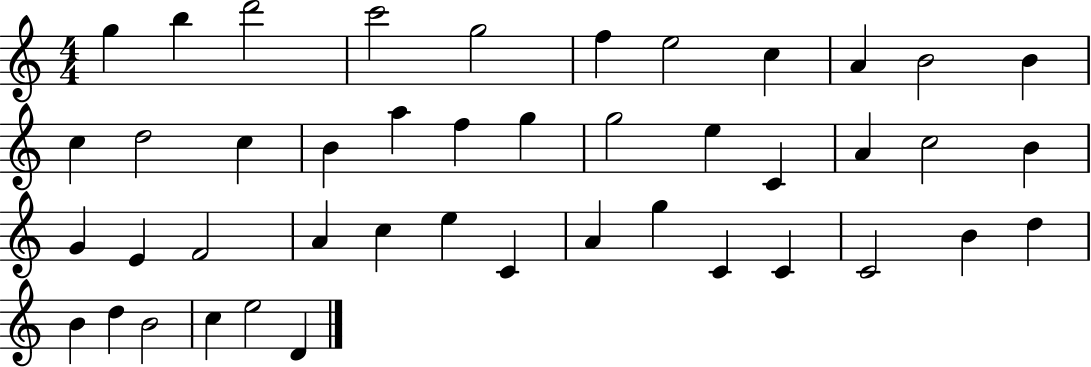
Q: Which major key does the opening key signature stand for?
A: C major